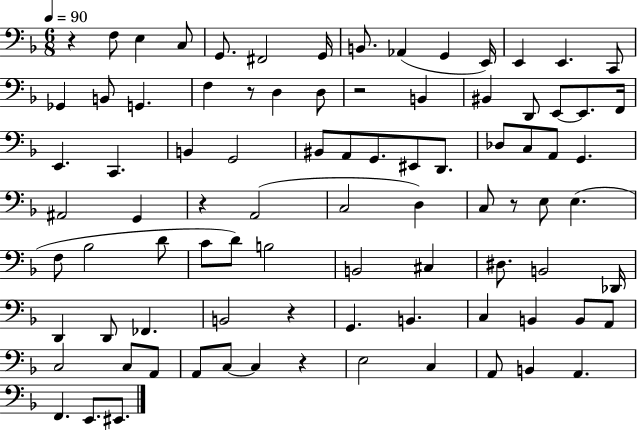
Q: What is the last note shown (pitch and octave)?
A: E#2